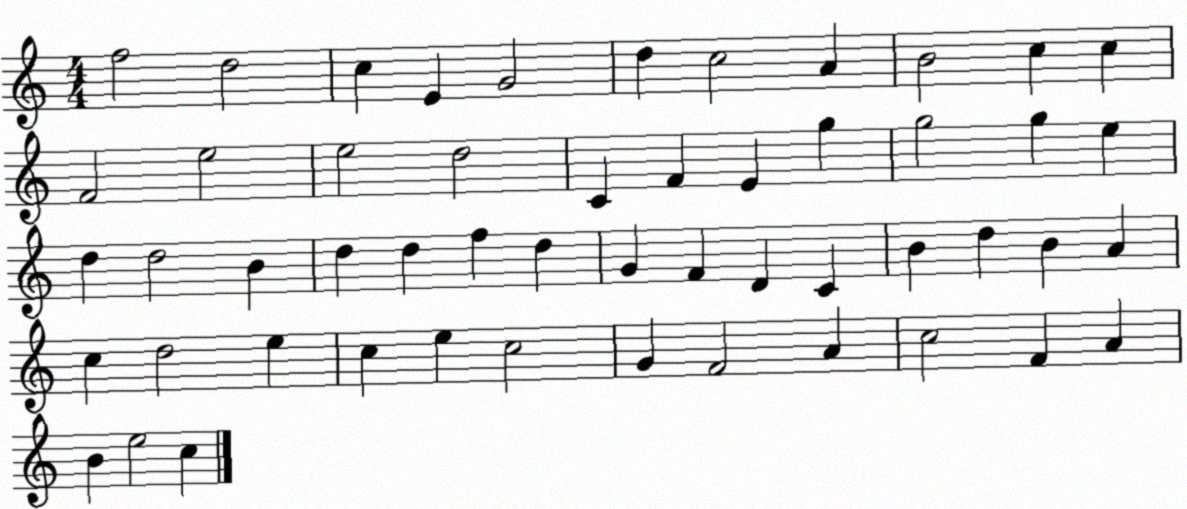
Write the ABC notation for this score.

X:1
T:
M:4/4
L:1/8
K:C
f4 d4 | c2 E2 G4 | d2 c4 A2 | B4 c2 c2 |
F4 e4 | e4 d4 | C2 F2 E2 g2 | g4 g2 e2 |
d2 d4 B2 | d2 d2 f2 d2 | G2 F2 D2 C2 | B2 d2 B2 A2 |
c2 d4 e2 | c2 e2 c4 | G2 F4 A2 | c4 F2 A2 |
B2 e4 c2 |]